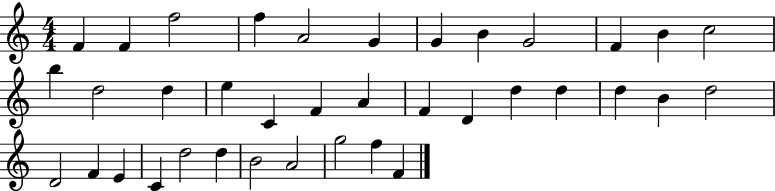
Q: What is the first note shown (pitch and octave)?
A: F4